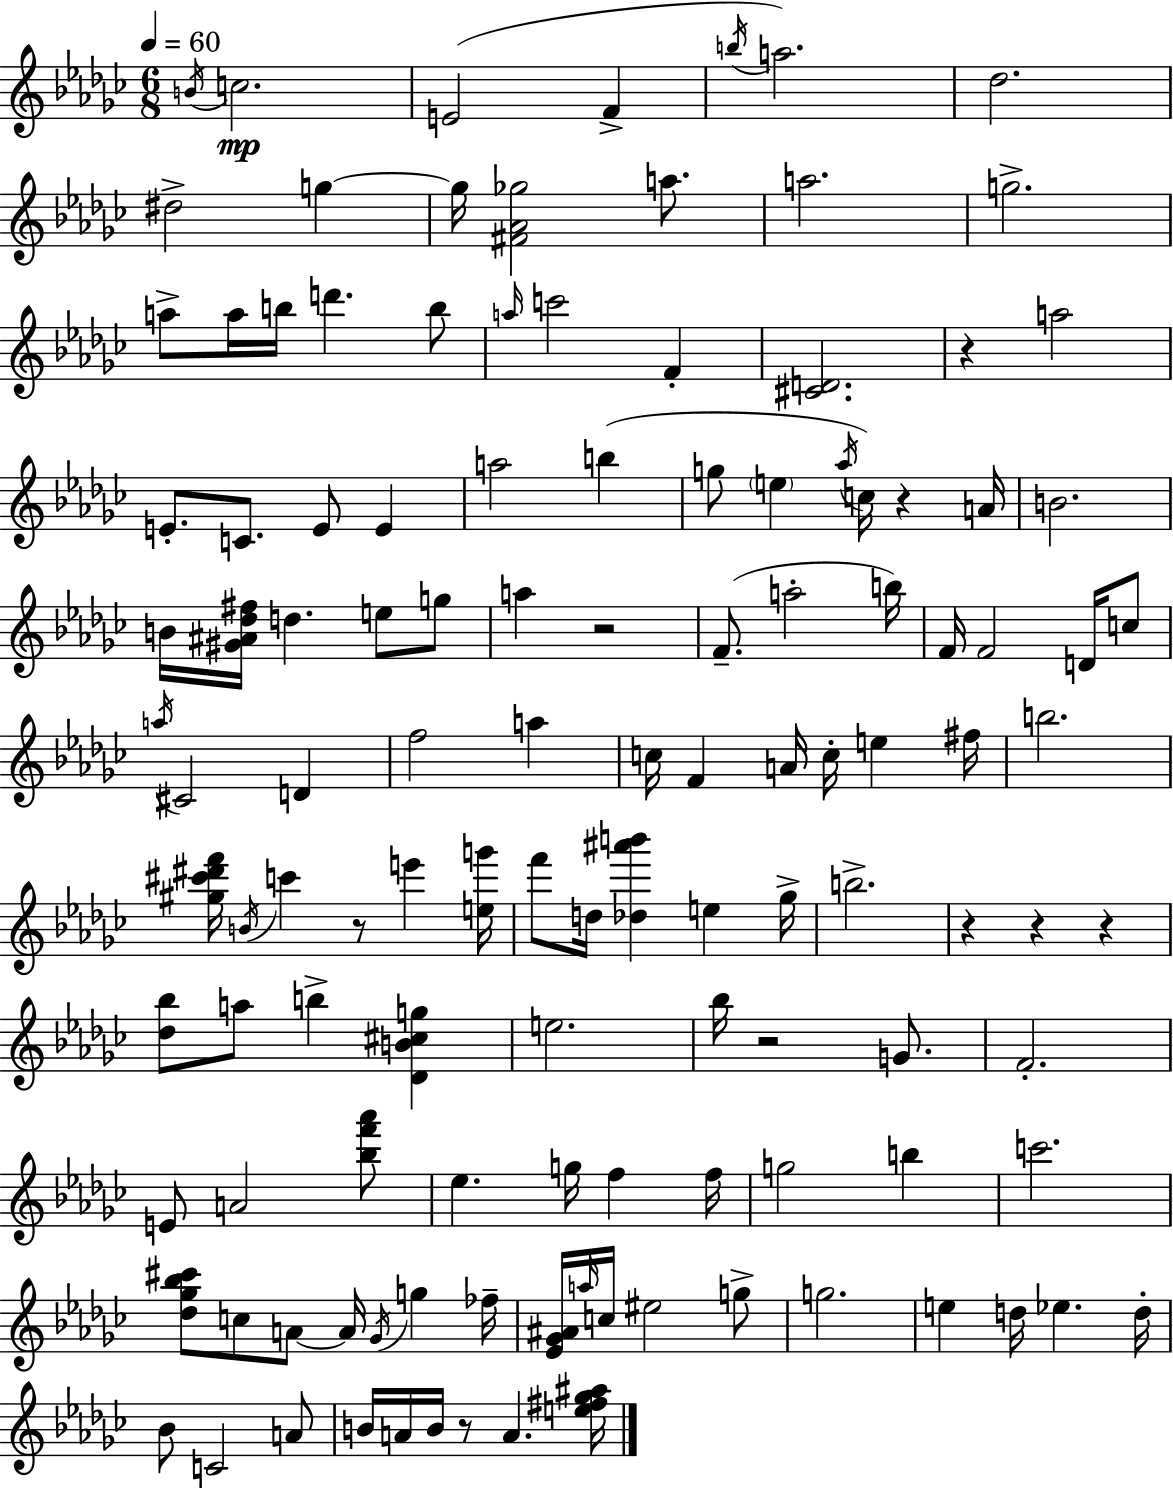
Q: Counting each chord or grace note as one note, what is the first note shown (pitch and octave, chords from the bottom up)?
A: B4